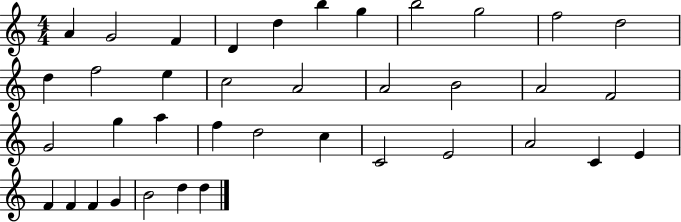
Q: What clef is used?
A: treble